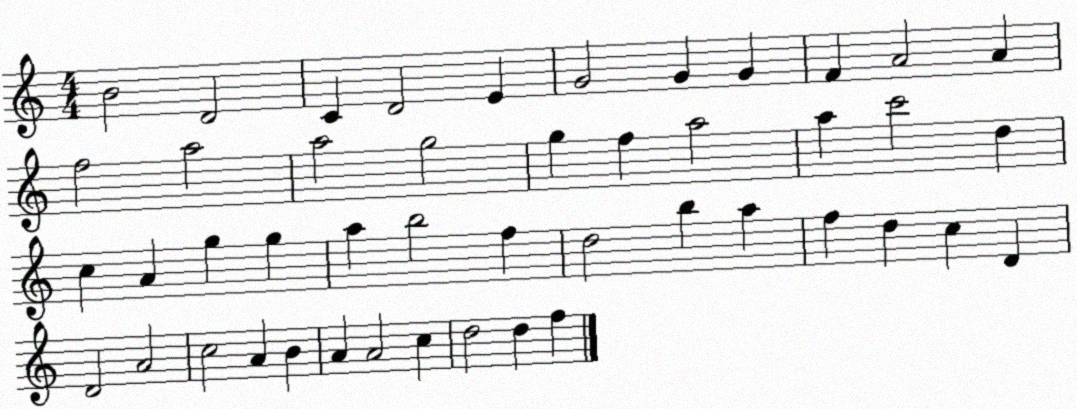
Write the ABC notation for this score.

X:1
T:
M:4/4
L:1/8
K:C
B4 D4 | C2 D4 E2 | G4 G2 G2 | F2 A4 A2 |
f4 a4 | a4 g4 | g2 f2 a4 | a2 c'4 d2 |
c2 A2 g2 g2 | a2 b4 f2 | d4 b2 a2 | f2 d2 c2 D2 |
D4 A4 | c4 A2 B2 | A2 A4 c2 | d4 d2 f2 |]